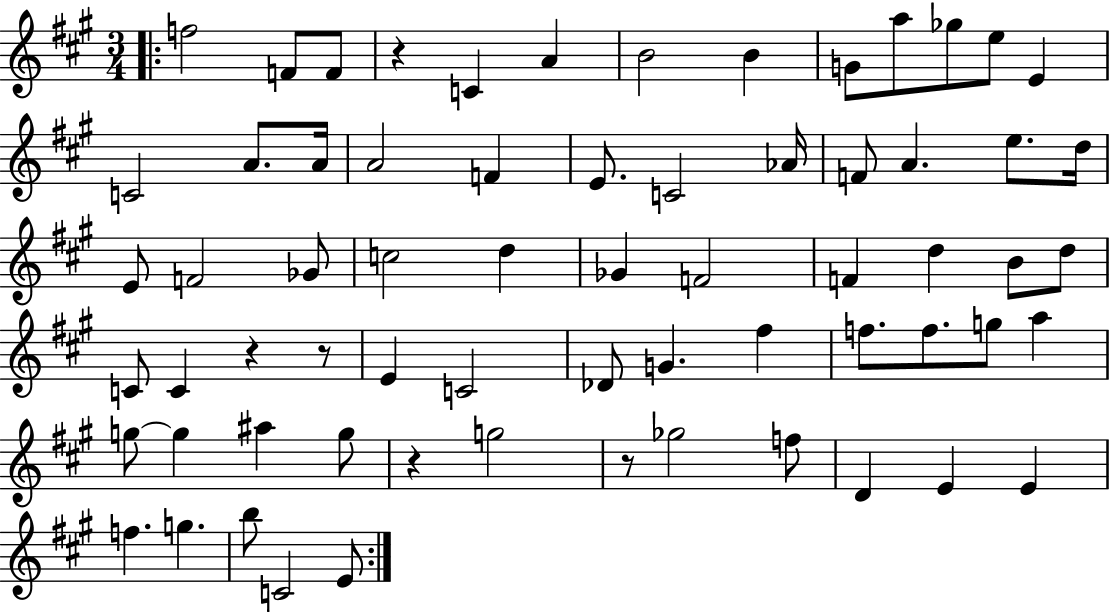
{
  \clef treble
  \numericTimeSignature
  \time 3/4
  \key a \major
  \repeat volta 2 { \bar ".|:" f''2 f'8 f'8 | r4 c'4 a'4 | b'2 b'4 | g'8 a''8 ges''8 e''8 e'4 | \break c'2 a'8. a'16 | a'2 f'4 | e'8. c'2 aes'16 | f'8 a'4. e''8. d''16 | \break e'8 f'2 ges'8 | c''2 d''4 | ges'4 f'2 | f'4 d''4 b'8 d''8 | \break c'8 c'4 r4 r8 | e'4 c'2 | des'8 g'4. fis''4 | f''8. f''8. g''8 a''4 | \break g''8~ g''4 ais''4 g''8 | r4 g''2 | r8 ges''2 f''8 | d'4 e'4 e'4 | \break f''4. g''4. | b''8 c'2 e'8 | }
}